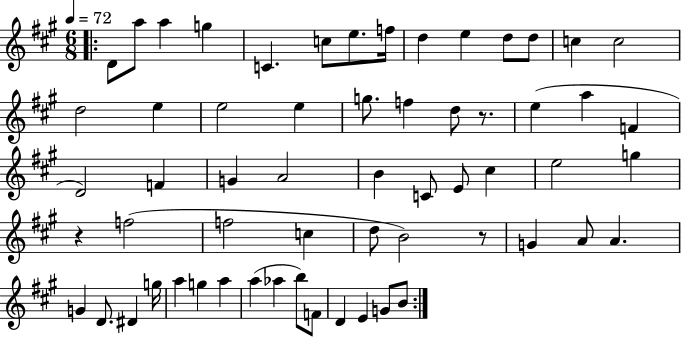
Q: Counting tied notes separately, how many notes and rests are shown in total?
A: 60